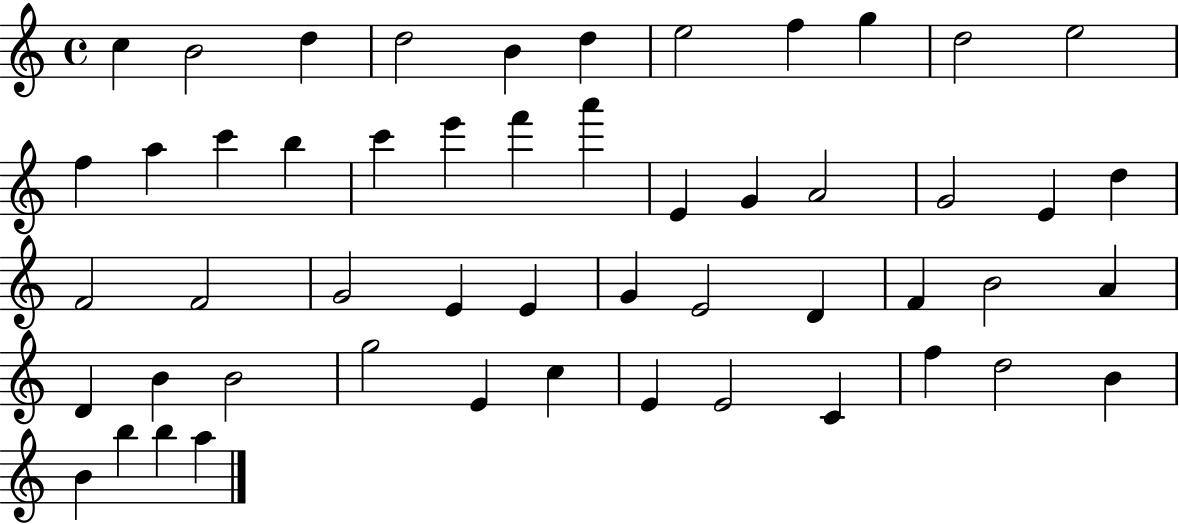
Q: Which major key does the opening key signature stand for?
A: C major